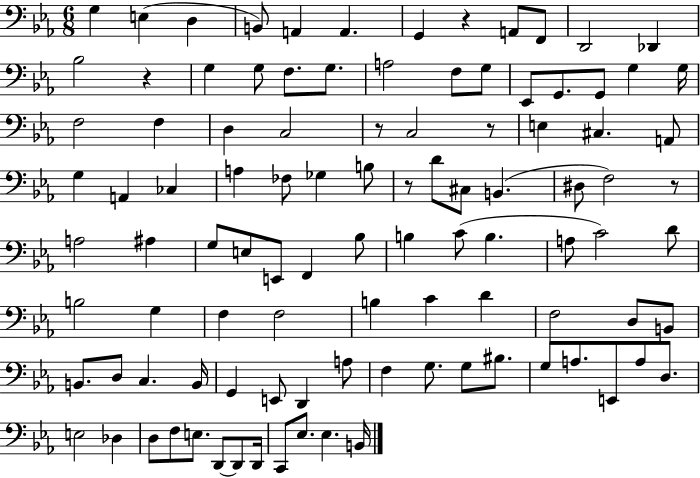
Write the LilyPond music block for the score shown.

{
  \clef bass
  \numericTimeSignature
  \time 6/8
  \key ees \major
  g4 e4( d4 | b,8) a,4 a,4. | g,4 r4 a,8 f,8 | d,2 des,4 | \break bes2 r4 | g4 g8 f8. g8. | a2 f8 g8 | ees,8 g,8. g,8 g4 g16 | \break f2 f4 | d4 c2 | r8 c2 r8 | e4 cis4. a,8 | \break g4 a,4 ces4 | a4 fes8 ges4 b8 | r8 d'8 cis8 b,4.( | dis8 f2) r8 | \break a2 ais4 | g8 e8 e,8 f,4 bes8 | b4 c'8( b4. | a8 c'2) d'8 | \break b2 g4 | f4 f2 | b4 c'4 d'4 | f2 d8 b,8 | \break b,8. d8 c4. b,16 | g,4 e,8 d,4 a8 | f4 g8. g8 bis8. | g8 a8. e,8 a8 d8. | \break e2 des4 | d8 f8 e8. d,8~ d,8 d,16 | c,8 ees8. ees4. b,16 | \bar "|."
}